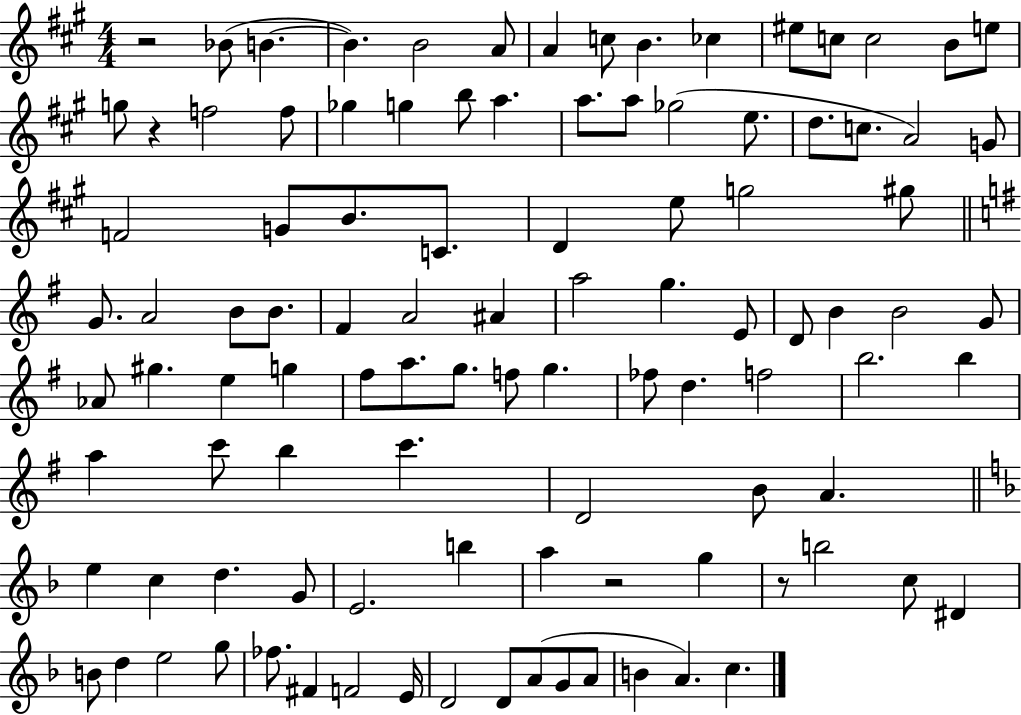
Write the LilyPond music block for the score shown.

{
  \clef treble
  \numericTimeSignature
  \time 4/4
  \key a \major
  r2 bes'8( b'4.~ | b'4.) b'2 a'8 | a'4 c''8 b'4. ces''4 | eis''8 c''8 c''2 b'8 e''8 | \break g''8 r4 f''2 f''8 | ges''4 g''4 b''8 a''4. | a''8. a''8 ges''2( e''8. | d''8. c''8. a'2) g'8 | \break f'2 g'8 b'8. c'8. | d'4 e''8 g''2 gis''8 | \bar "||" \break \key g \major g'8. a'2 b'8 b'8. | fis'4 a'2 ais'4 | a''2 g''4. e'8 | d'8 b'4 b'2 g'8 | \break aes'8 gis''4. e''4 g''4 | fis''8 a''8. g''8. f''8 g''4. | fes''8 d''4. f''2 | b''2. b''4 | \break a''4 c'''8 b''4 c'''4. | d'2 b'8 a'4. | \bar "||" \break \key f \major e''4 c''4 d''4. g'8 | e'2. b''4 | a''4 r2 g''4 | r8 b''2 c''8 dis'4 | \break b'8 d''4 e''2 g''8 | fes''8. fis'4 f'2 e'16 | d'2 d'8 a'8( g'8 a'8 | b'4 a'4.) c''4. | \break \bar "|."
}